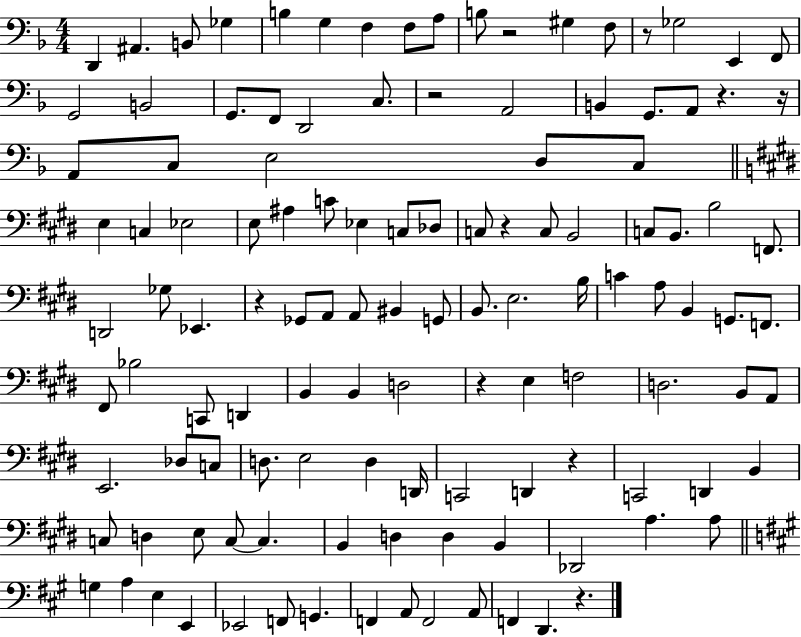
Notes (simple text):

D2/q A#2/q. B2/e Gb3/q B3/q G3/q F3/q F3/e A3/e B3/e R/h G#3/q F3/e R/e Gb3/h E2/q F2/e G2/h B2/h G2/e. F2/e D2/h C3/e. R/h A2/h B2/q G2/e. A2/e R/q. R/s A2/e C3/e E3/h D3/e C3/e E3/q C3/q Eb3/h E3/e A#3/q C4/e Eb3/q C3/e Db3/e C3/e R/q C3/e B2/h C3/e B2/e. B3/h F2/e. D2/h Gb3/e Eb2/q. R/q Gb2/e A2/e A2/e B#2/q G2/e B2/e. E3/h. B3/s C4/q A3/e B2/q G2/e. F2/e. F#2/e Bb3/h C2/e D2/q B2/q B2/q D3/h R/q E3/q F3/h D3/h. B2/e A2/e E2/h. Db3/e C3/e D3/e. E3/h D3/q D2/s C2/h D2/q R/q C2/h D2/q B2/q C3/e D3/q E3/e C3/e C3/q. B2/q D3/q D3/q B2/q Db2/h A3/q. A3/e G3/q A3/q E3/q E2/q Eb2/h F2/e G2/q. F2/q A2/e F2/h A2/e F2/q D2/q. R/q.